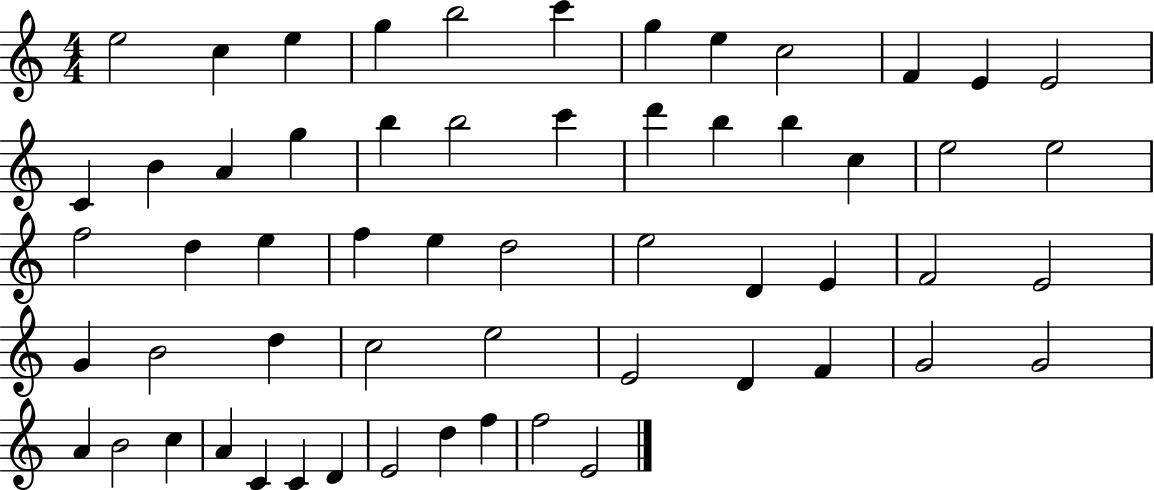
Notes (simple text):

E5/h C5/q E5/q G5/q B5/h C6/q G5/q E5/q C5/h F4/q E4/q E4/h C4/q B4/q A4/q G5/q B5/q B5/h C6/q D6/q B5/q B5/q C5/q E5/h E5/h F5/h D5/q E5/q F5/q E5/q D5/h E5/h D4/q E4/q F4/h E4/h G4/q B4/h D5/q C5/h E5/h E4/h D4/q F4/q G4/h G4/h A4/q B4/h C5/q A4/q C4/q C4/q D4/q E4/h D5/q F5/q F5/h E4/h